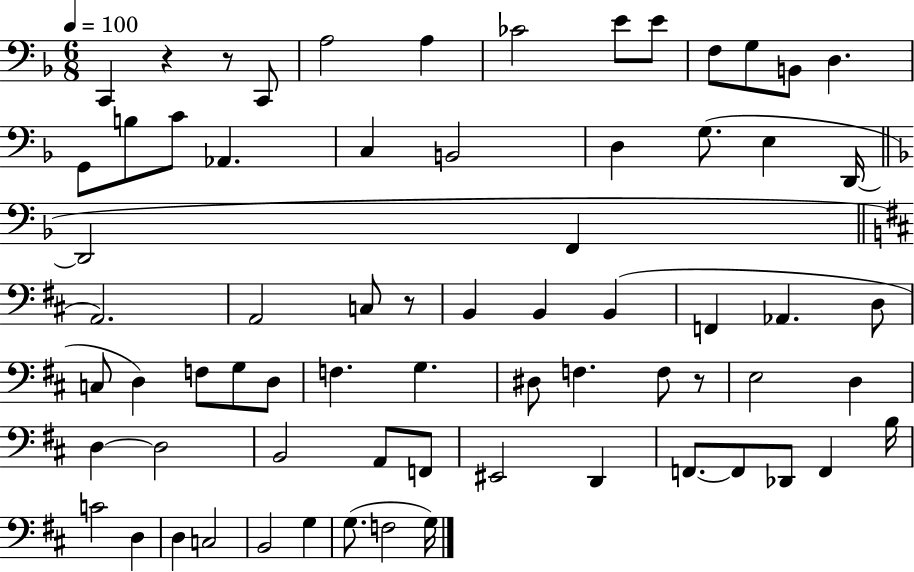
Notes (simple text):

C2/q R/q R/e C2/e A3/h A3/q Cb4/h E4/e E4/e F3/e G3/e B2/e D3/q. G2/e B3/e C4/e Ab2/q. C3/q B2/h D3/q G3/e. E3/q D2/s D2/h F2/q A2/h. A2/h C3/e R/e B2/q B2/q B2/q F2/q Ab2/q. D3/e C3/e D3/q F3/e G3/e D3/e F3/q. G3/q. D#3/e F3/q. F3/e R/e E3/h D3/q D3/q D3/h B2/h A2/e F2/e E#2/h D2/q F2/e. F2/e Db2/e F2/q B3/s C4/h D3/q D3/q C3/h B2/h G3/q G3/e. F3/h G3/s